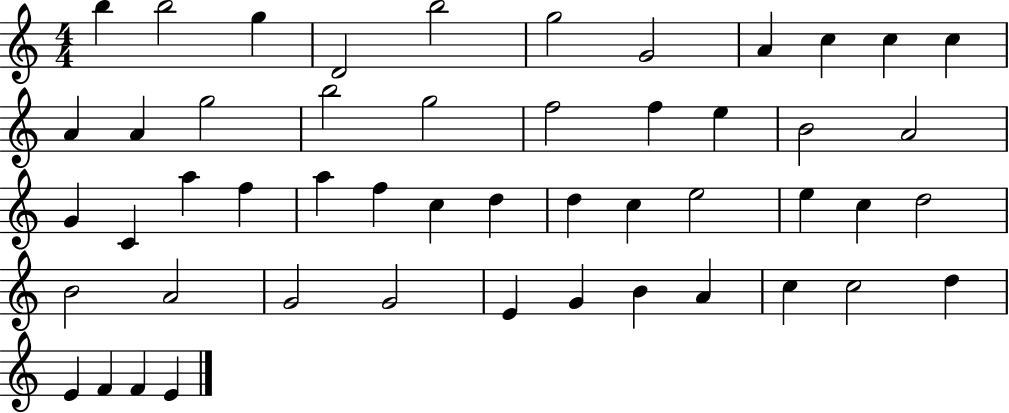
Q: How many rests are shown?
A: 0